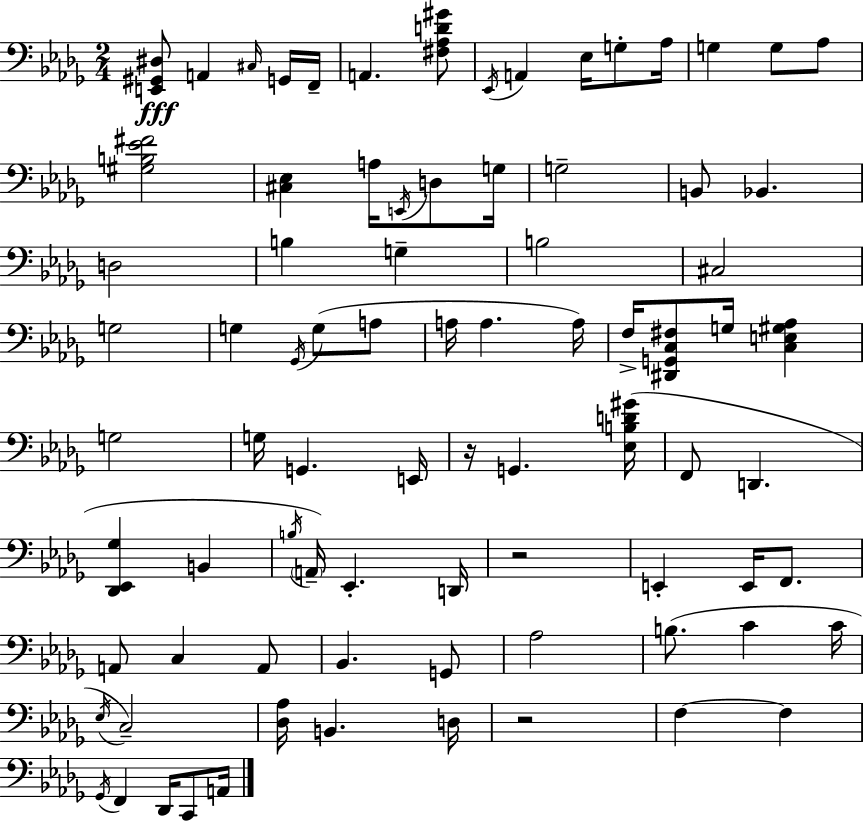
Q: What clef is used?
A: bass